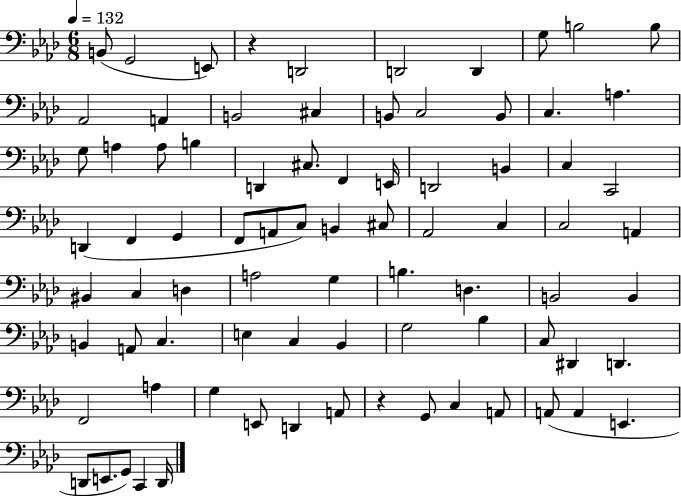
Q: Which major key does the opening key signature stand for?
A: Ab major